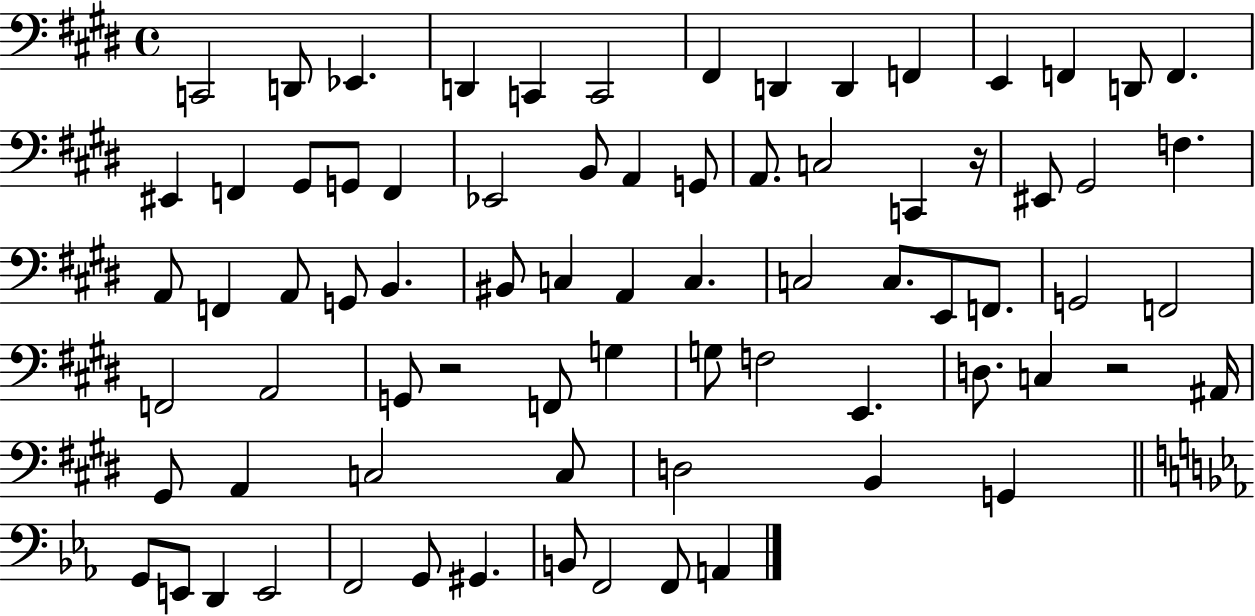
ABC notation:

X:1
T:
M:C
L:1/8
K:E clef=bass
=C,,4 =D,, _E,,3 | =D,,2 =C,,2 =C,,4 | F,,2 =D,,2 =D,,2 =F,,2 | E,,2 =F,,2 =D,, =F,,3 |
^E,,2 =F,,2 G,, =G,, =F,,2 | _E,,4 B,, A,,2 =G,, | A,,3/2 =C,4 =C,,2 z/2 | ^E,, G,,4 =F,3 |
A,, =F,,2 A,, =G,, B,,3 | ^B,, =C,2 A,,2 =C,3 | =C,4 =C,3/2 E,, =F,,3/2 | =G,,4 =F,,4 |
=F,,4 A,,4 | =G,, z4 =F,, =G,2 | =G, =F,4 E,,3 | =D,3/2 =C,2 z4 ^A,,/2 |
G,, A,,2 =C,4 =C, | =D,4 B,,2 =G,,2 ||
K:Eb clef=bass
G,, =E,, D,,2 =E,,4 | F,,4 G,, ^G,,3 | =B,, F,,4 F,, =A,,2 |]